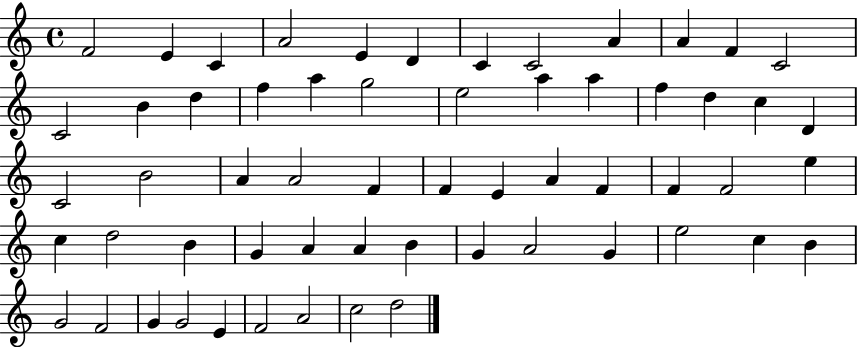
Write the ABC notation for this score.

X:1
T:
M:C
L:1/8
K:C
F4 E2 C2 | A4 E2 D2 | C2 C4 A2 | A2 F2 C4 |
C4 B2 d2 | f2 a2 g4 | e4 a2 a2 | f2 d2 c2 D2 |
C4 B4 | A2 A4 F2 | F2 E2 A2 F2 | F2 F4 e2 |
c2 d4 B2 | G2 A2 A2 B2 | G2 A4 G2 | e4 c2 B2 |
G4 F4 | G2 G4 E2 | F4 A4 | c4 d4 |]